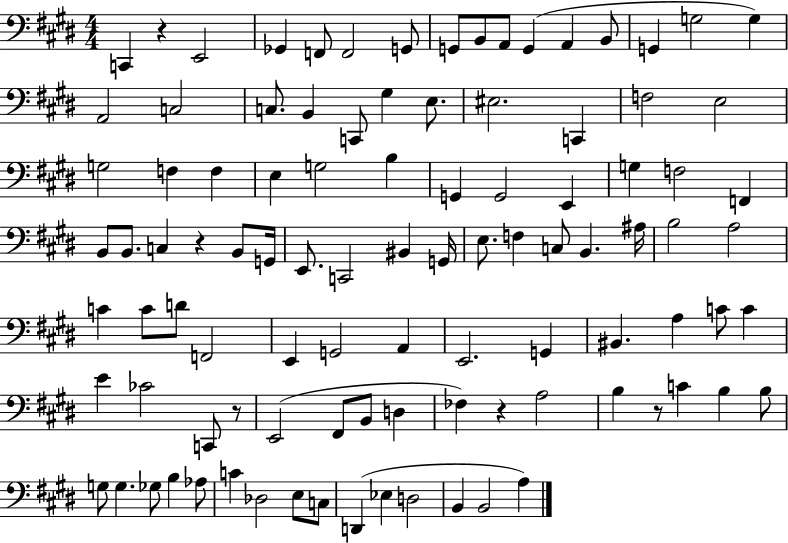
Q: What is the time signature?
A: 4/4